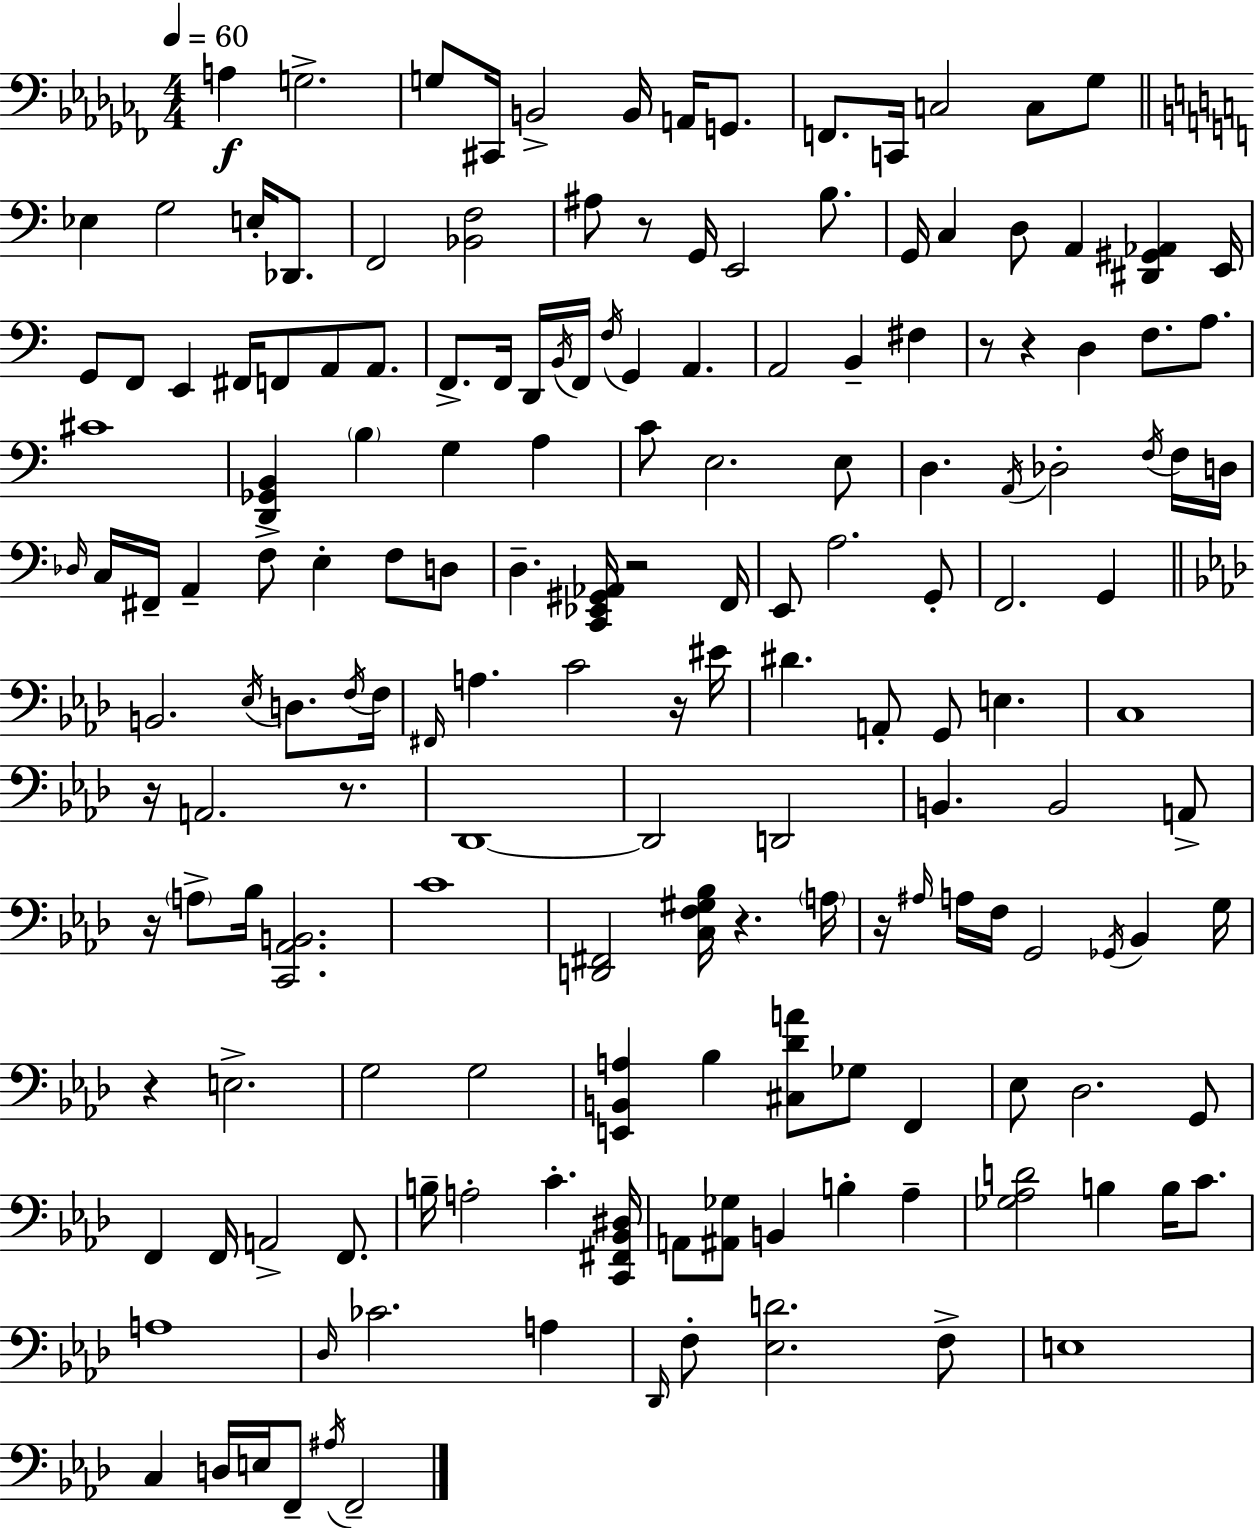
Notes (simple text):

A3/q G3/h. G3/e C#2/s B2/h B2/s A2/s G2/e. F2/e. C2/s C3/h C3/e Gb3/e Eb3/q G3/h E3/s Db2/e. F2/h [Bb2,F3]/h A#3/e R/e G2/s E2/h B3/e. G2/s C3/q D3/e A2/q [D#2,G#2,Ab2]/q E2/s G2/e F2/e E2/q F#2/s F2/e A2/e A2/e. F2/e. F2/s D2/s {B2/s} F2/s {F3/s} G2/q A2/q. A2/h B2/q F#3/q R/e R/q D3/q F3/e. A3/e. C#4/w [D2,Gb2,B2]/q B3/q G3/q A3/q C4/e E3/h. E3/e D3/q. {A2/s} Db3/h {F3/s} F3/s D3/s {Db3/s} C3/s F#2/s A2/q F3/e E3/q F3/e D3/e D3/q. [C2,Eb2,G#2,Ab2]/s R/h F2/s E2/e A3/h. G2/e F2/h. G2/q B2/h. {Eb3/s} D3/e. {F3/s} F3/s {F#2/s} A3/q. C4/h R/s E#4/s D#4/q. A2/e G2/e E3/q. C3/w R/s A2/h. R/e. Db2/w Db2/h D2/h B2/q. B2/h A2/e R/s A3/e Bb3/s [C2,Ab2,B2]/h. C4/w [D2,F#2]/h [C3,F3,G#3,Bb3]/s R/q. A3/s R/s {A#3/s} A3/s F3/s G2/h {Gb2/s} Bb2/q G3/s R/q E3/h. G3/h G3/h [E2,B2,A3]/q Bb3/q [C#3,Db4,A4]/e Gb3/e F2/q Eb3/e Db3/h. G2/e F2/q F2/s A2/h F2/e. B3/s A3/h C4/q. [C2,F#2,Bb2,D#3]/s A2/e [A#2,Gb3]/e B2/q B3/q Ab3/q [Gb3,Ab3,D4]/h B3/q B3/s C4/e. A3/w {Db3/s} Cb4/h. A3/q {Db2/s} F3/e [Eb3,D4]/h. F3/e E3/w C3/q D3/s E3/s F2/e {A#3/s} F2/h